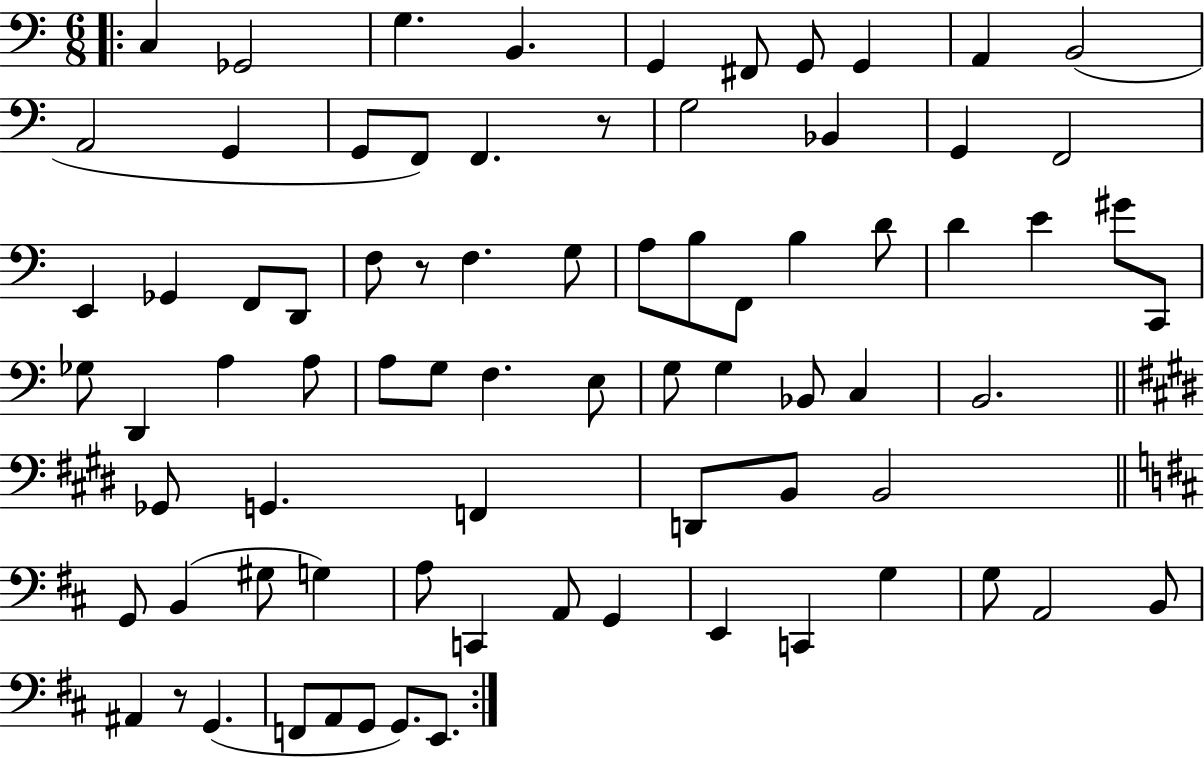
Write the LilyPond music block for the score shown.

{
  \clef bass
  \numericTimeSignature
  \time 6/8
  \key c \major
  \repeat volta 2 { \bar ".|:" c4 ges,2 | g4. b,4. | g,4 fis,8 g,8 g,4 | a,4 b,2( | \break a,2 g,4 | g,8 f,8) f,4. r8 | g2 bes,4 | g,4 f,2 | \break e,4 ges,4 f,8 d,8 | f8 r8 f4. g8 | a8 b8 f,8 b4 d'8 | d'4 e'4 gis'8 c,8 | \break ges8 d,4 a4 a8 | a8 g8 f4. e8 | g8 g4 bes,8 c4 | b,2. | \break \bar "||" \break \key e \major ges,8 g,4. f,4 | d,8 b,8 b,2 | \bar "||" \break \key d \major g,8 b,4( gis8 g4) | a8 c,4 a,8 g,4 | e,4 c,4 g4 | g8 a,2 b,8 | \break ais,4 r8 g,4.( | f,8 a,8 g,8 g,8.) e,8. | }
}